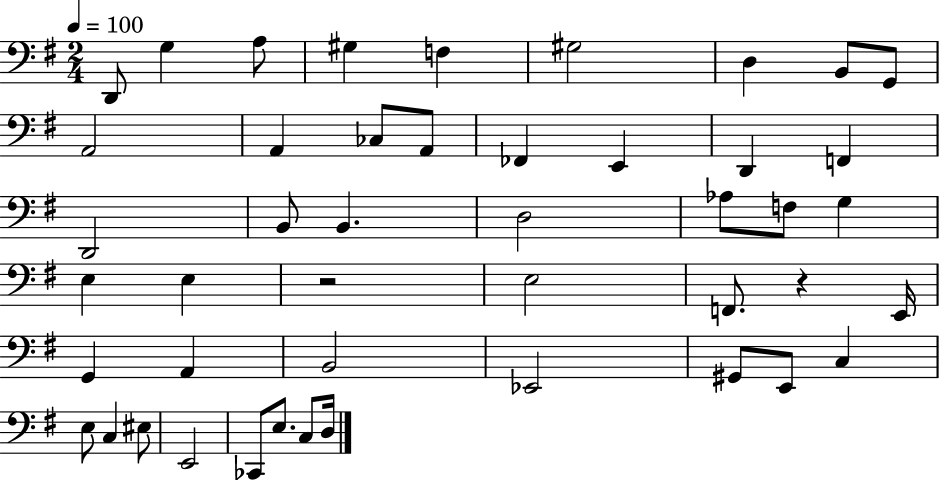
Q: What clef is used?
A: bass